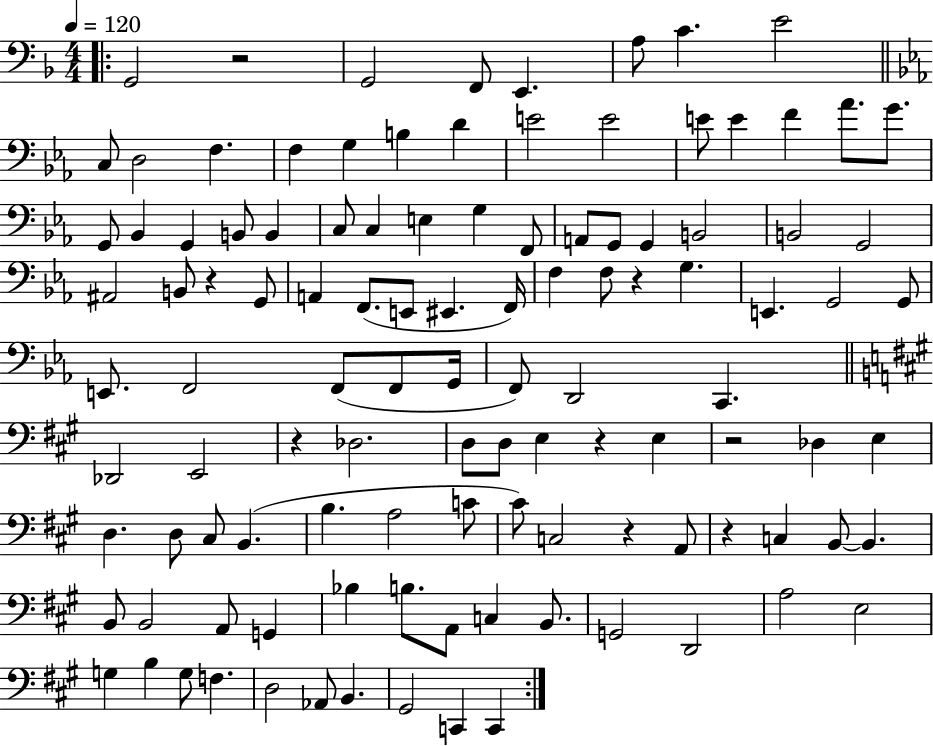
G2/h R/h G2/h F2/e E2/q. A3/e C4/q. E4/h C3/e D3/h F3/q. F3/q G3/q B3/q D4/q E4/h E4/h E4/e E4/q F4/q Ab4/e. G4/e. G2/e Bb2/q G2/q B2/e B2/q C3/e C3/q E3/q G3/q F2/e A2/e G2/e G2/q B2/h B2/h G2/h A#2/h B2/e R/q G2/e A2/q F2/e. E2/e E#2/q. F2/s F3/q F3/e R/q G3/q. E2/q. G2/h G2/e E2/e. F2/h F2/e F2/e G2/s F2/e D2/h C2/q. Db2/h E2/h R/q Db3/h. D3/e D3/e E3/q R/q E3/q R/h Db3/q E3/q D3/q. D3/e C#3/e B2/q. B3/q. A3/h C4/e C#4/e C3/h R/q A2/e R/q C3/q B2/e B2/q. B2/e B2/h A2/e G2/q Bb3/q B3/e. A2/e C3/q B2/e. G2/h D2/h A3/h E3/h G3/q B3/q G3/e F3/q. D3/h Ab2/e B2/q. G#2/h C2/q C2/q